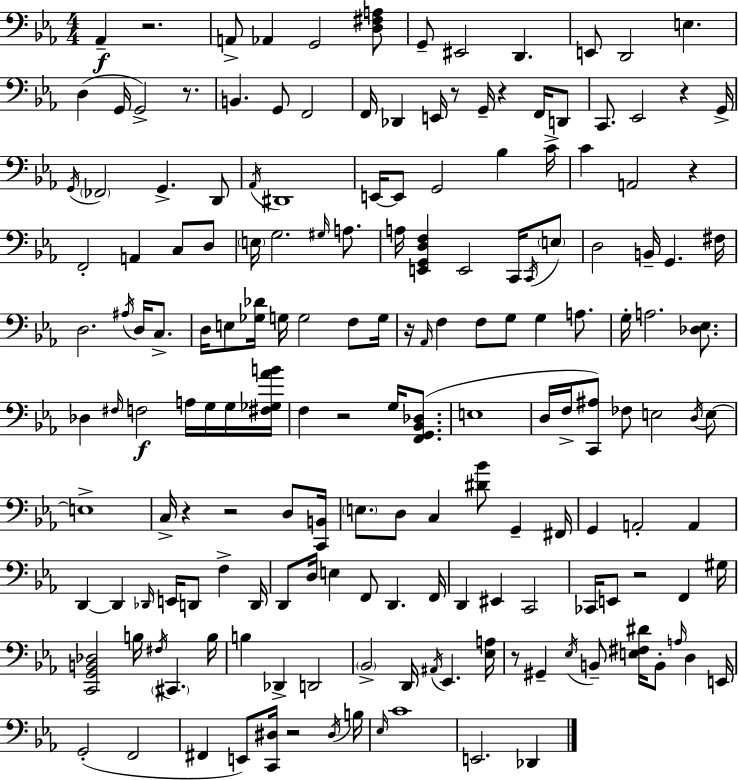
{
  \clef bass
  \numericTimeSignature
  \time 4/4
  \key ees \major
  aes,4--\f r2. | a,8-> aes,4 g,2 <d fis a>8 | g,8-- eis,2 d,4. | e,8 d,2 e4. | \break d4( g,16 g,2->) r8. | b,4. g,8 f,2 | f,16 des,4 e,16 r8 g,16-- r4 f,16 d,8 | c,8. ees,2 r4 g,16-> | \break \acciaccatura { g,16 } \parenthesize fes,2 g,4.-> d,8 | \acciaccatura { aes,16 } dis,1 | e,16~ e,8 g,2 bes4 c'16-> | c'4 a,2 r4 | \break f,2-. a,4 c8 d8 | \parenthesize e16 g2. \grace { gis16 } a8. | a16 <e, g, d f>4 e,2 c,16 \acciaccatura { c,16 } \parenthesize e8 | d2 b,16-- g,4. fis16 | \break d2. \acciaccatura { ais16 } d16 c8.-> | d16 e8 <ges des'>16 g16 g2 f8 g16 | r16 \grace { aes,16 } f4 f8 g8 g4 a8. | g16-. a2. <des ees>8. | \break des4 \grace { fis16 } f2\f a16 g16 g16 <fis ges aes' b'>16 | f4 r2 g16 <f, g, bes, des>8.( | e1 | d16 f16-> <c, ais>8) fes8 e2 \acciaccatura { d16 } e8~ | \break e1-> | c16-> r4 r2 d8 <c, b,>16 | \parenthesize e8. d8 c4 <dis' bes'>8 g,4-- fis,16 | g,4 a,2-. a,4 | \break d,4~ d,4 \grace { des,16 } e,16 d,8 f4-> d,16 | d,8 d16 e4 f,8 d,4. f,16 | d,4 eis,4 c,2 | ces,16 e,8 r2 f,4 gis16 | \break <c, g, b, des>2 b16 \acciaccatura { fis16 } \parenthesize cis,4. b16 | b4 des,4-> d,2 | \parenthesize bes,2-> d,16 \acciaccatura { ais,16 } ees,4. <ees a>16 | r8 gis,4-- \acciaccatura { ees16 } b,8-- <e fis dis'>16 b,8-. \grace { a16 } d4 e,16 | \break g,2-.( f,2 | fis,4 e,8) <c, dis>16 r2 \acciaccatura { dis16 } b16 | \grace { ees16 } c'1 | e,2. des,4 | \break \bar "|."
}